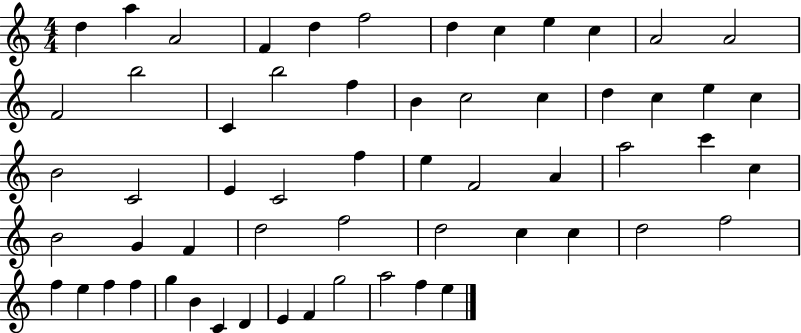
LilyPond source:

{
  \clef treble
  \numericTimeSignature
  \time 4/4
  \key c \major
  d''4 a''4 a'2 | f'4 d''4 f''2 | d''4 c''4 e''4 c''4 | a'2 a'2 | \break f'2 b''2 | c'4 b''2 f''4 | b'4 c''2 c''4 | d''4 c''4 e''4 c''4 | \break b'2 c'2 | e'4 c'2 f''4 | e''4 f'2 a'4 | a''2 c'''4 c''4 | \break b'2 g'4 f'4 | d''2 f''2 | d''2 c''4 c''4 | d''2 f''2 | \break f''4 e''4 f''4 f''4 | g''4 b'4 c'4 d'4 | e'4 f'4 g''2 | a''2 f''4 e''4 | \break \bar "|."
}